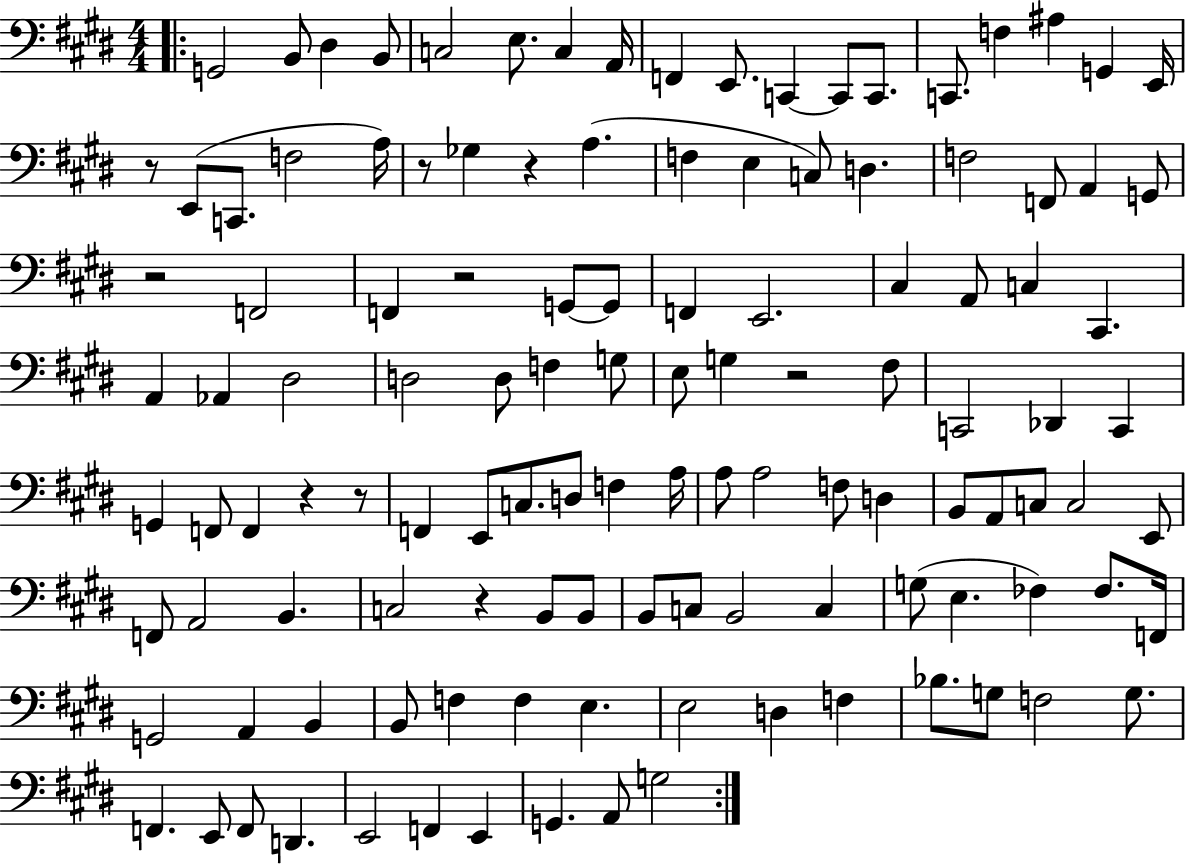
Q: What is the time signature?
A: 4/4